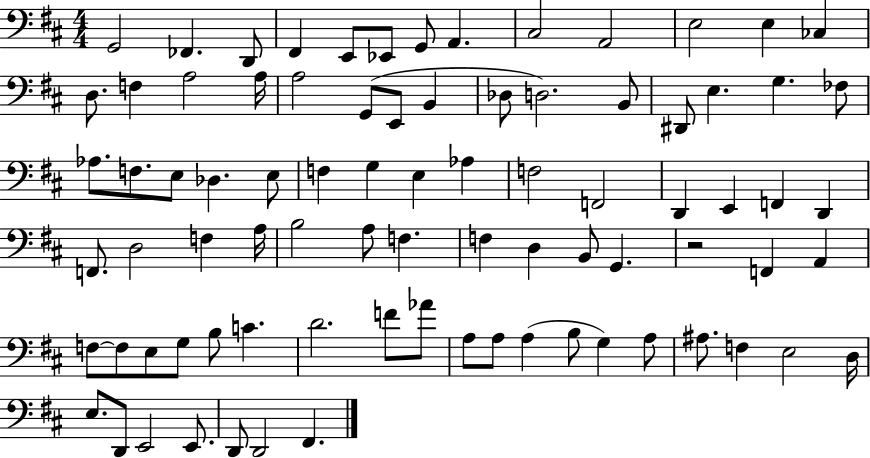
G2/h Fb2/q. D2/e F#2/q E2/e Eb2/e G2/e A2/q. C#3/h A2/h E3/h E3/q Cb3/q D3/e. F3/q A3/h A3/s A3/h G2/e E2/e B2/q Db3/e D3/h. B2/e D#2/e E3/q. G3/q. Fb3/e Ab3/e. F3/e. E3/e Db3/q. E3/e F3/q G3/q E3/q Ab3/q F3/h F2/h D2/q E2/q F2/q D2/q F2/e. D3/h F3/q A3/s B3/h A3/e F3/q. F3/q D3/q B2/e G2/q. R/h F2/q A2/q F3/e F3/e E3/e G3/e B3/e C4/q. D4/h. F4/e Ab4/e A3/e A3/e A3/q B3/e G3/q A3/e A#3/e. F3/q E3/h D3/s E3/e. D2/e E2/h E2/e. D2/e D2/h F#2/q.